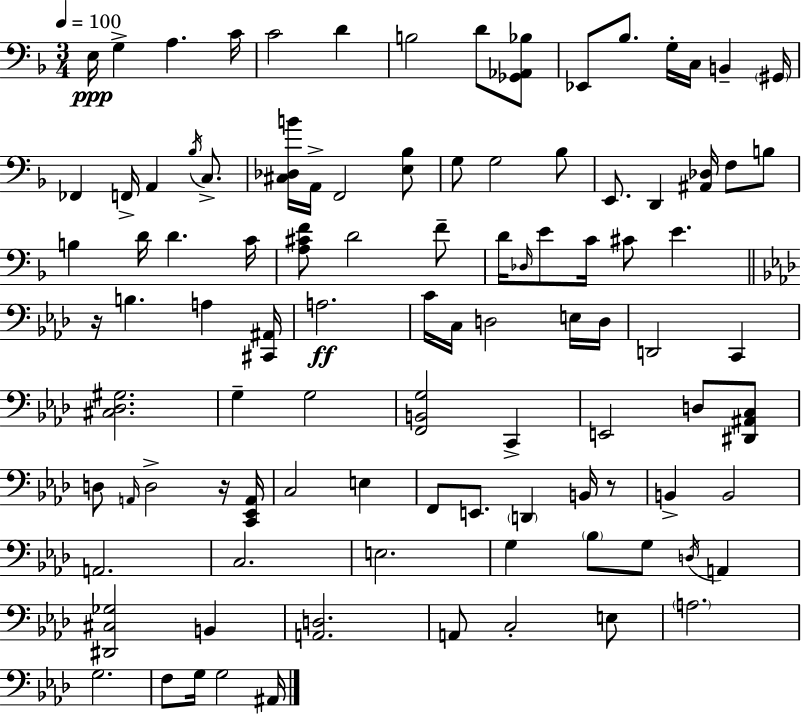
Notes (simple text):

E3/s G3/q A3/q. C4/s C4/h D4/q B3/h D4/e [Gb2,Ab2,Bb3]/e Eb2/e Bb3/e. G3/s C3/s B2/q G#2/s Fb2/q F2/s A2/q {Bb3/s} C3/e. [C#3,Db3,B4]/s A2/s F2/h [E3,Bb3]/e G3/e G3/h Bb3/e E2/e. D2/q [A#2,Db3]/s F3/e B3/e B3/q D4/s D4/q. C4/s [A3,C#4,F4]/e D4/h F4/e D4/s {Db3/s} E4/e C4/s C#4/e E4/q. R/s B3/q. A3/q [C#2,A#2]/s A3/h. C4/s C3/s D3/h E3/s D3/s D2/h C2/q [C#3,Db3,G#3]/h. G3/q G3/h [F2,B2,G3]/h C2/q E2/h D3/e [D#2,A#2,C3]/e D3/e {A2/s} D3/h R/s [C2,Eb2,A2]/s C3/h E3/q F2/e E2/e. D2/q B2/s R/e B2/q B2/h A2/h. C3/h. E3/h. G3/q Bb3/e G3/e {D3/s} A2/q [D#2,C#3,Gb3]/h B2/q [A2,D3]/h. A2/e C3/h E3/e A3/h. G3/h. F3/e G3/s G3/h A#2/s